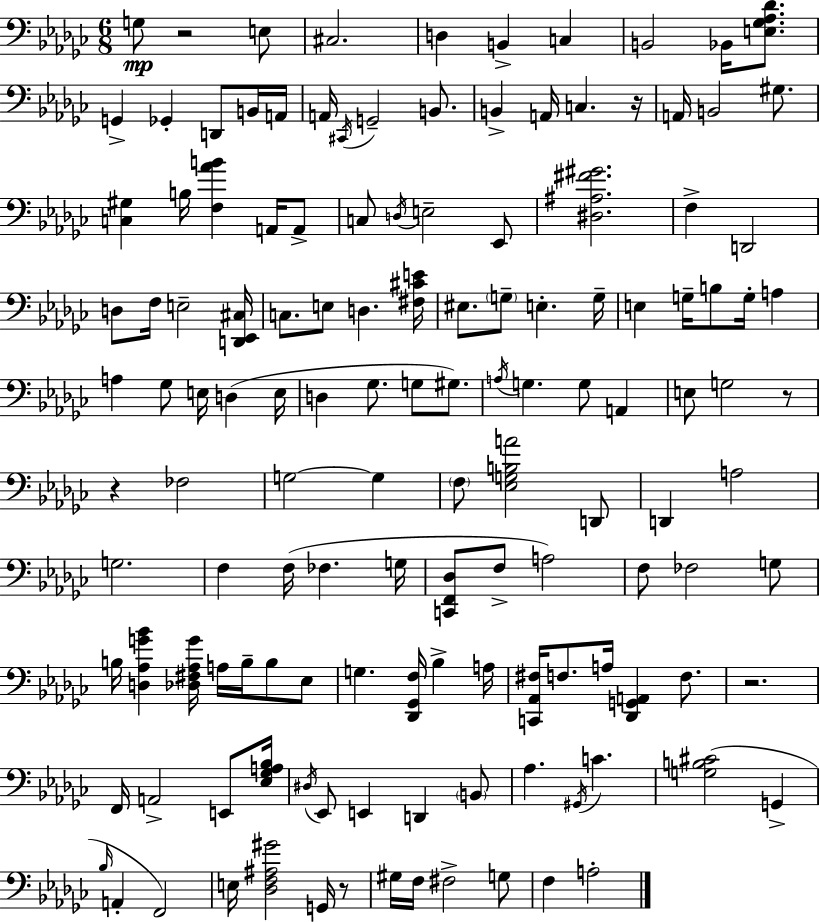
X:1
T:
M:6/8
L:1/8
K:Ebm clef=bass
!mp!=G, z4 =E, | ^C,6 | =D,2 !accent!=B,,2 =C,2 | =B,,4 _B,,/2 [=E,G,A,D]3/2 |
!accent!=G,,2 ._G,,2 =D,, =B,,/2 =A,,/2 | =A,,/2 {/^C,,/2} !tenuto!=G,,4 =B,,3/2 | !accent!=B,,2 =A,,/2 =C,3 z/2 | =A,,/2 =B,,4 ^G,3/2 |
[=C,^G,]2 =B,/2 [F,A=B]2 =A,,/2 !accent!=A,, | =C, {/=D,/2} !tenuto!=E,4 _E,, | [^D,^A,^F^G]6 | !accent!F,2 =D,,4 |
=D, F,/2 !tenuto!=E,4 [=D,,_E,,^C,]/2 | =C,3/2 =E, =D,3 [^F,^C=E]/2 | ^E,3/2 !tenuto!=G, .=E,3 !tenuto!=G,/2 | =E,2 !tenuto!=G,/2 =B, .=G,/2 =A,2 |
=A,2 G, =E,/2 (=D,2 =E,/2 | =D,2 G,3/2 =G, ^G,3/2) | {/=A,/2} =G,3 =G, =A,,2 | =E, =G,4 z |
z2 _F,4 | =G,4- =G,2 | F, [E,=G,=B,=A]4 =D,, | =D,,2 =A,4 |
=G,6 | F,2 (F,/2 _F,3 =G,/2 | [=C,,F,,D,] !accent!F, =A,4) | F, _F,4 =G, |
=B,/2 [=D,A,=G_B]2 [_D,^F,A,=G]/2 =A,/2 !tenuto!=B,/2 =B, E, | =G,3 [D,,_G,,F,]/2 !accent!B,2 =A,/2 | [=C,,A,,^F,]/2 =F,3/2 =A,/2 [D,,=G,,=A,,]2 =F,3/2 | z6 |
F,,/2 !accent!=A,,4 =E,, [_E,G,=A,B,]/2 | {/^D,/2} E,, =E,,2 =D,,2 =B,, | A,3 {/^G,,/2} =C3 | ([=G,=B,^C]4 !accent!=G,,2 |
{B,/2} .=A,,2 F,,4) | =E,/2 [D,F,^A,^G]4 =G,,/2 z | ^G,/2 F,/2 !accent!^F,4 =G, | F,2 .=A,4 |]